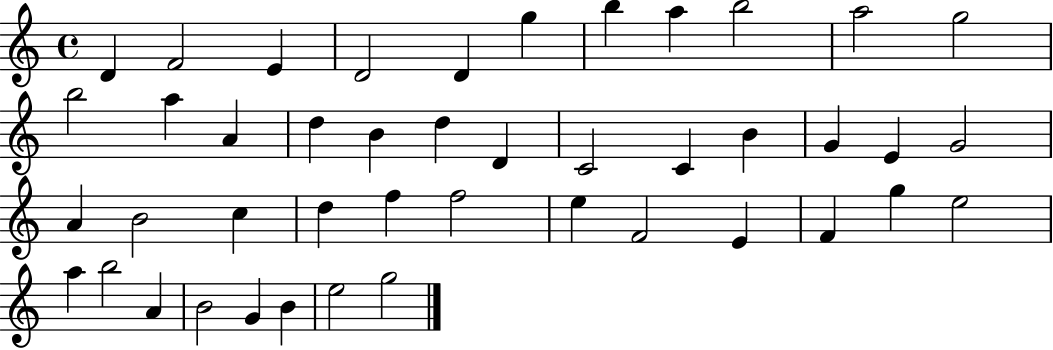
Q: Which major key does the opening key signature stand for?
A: C major